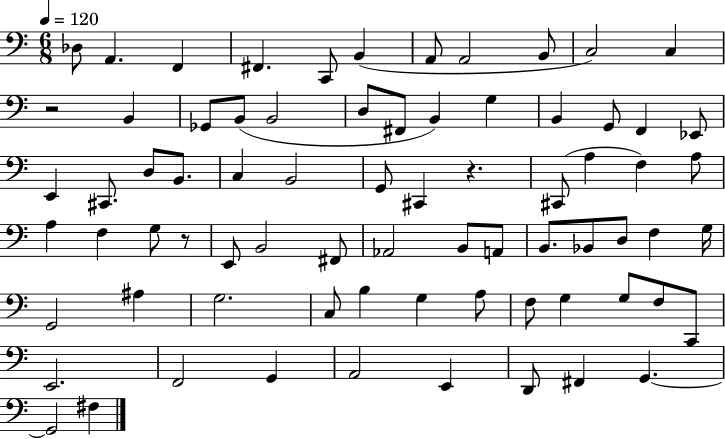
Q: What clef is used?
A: bass